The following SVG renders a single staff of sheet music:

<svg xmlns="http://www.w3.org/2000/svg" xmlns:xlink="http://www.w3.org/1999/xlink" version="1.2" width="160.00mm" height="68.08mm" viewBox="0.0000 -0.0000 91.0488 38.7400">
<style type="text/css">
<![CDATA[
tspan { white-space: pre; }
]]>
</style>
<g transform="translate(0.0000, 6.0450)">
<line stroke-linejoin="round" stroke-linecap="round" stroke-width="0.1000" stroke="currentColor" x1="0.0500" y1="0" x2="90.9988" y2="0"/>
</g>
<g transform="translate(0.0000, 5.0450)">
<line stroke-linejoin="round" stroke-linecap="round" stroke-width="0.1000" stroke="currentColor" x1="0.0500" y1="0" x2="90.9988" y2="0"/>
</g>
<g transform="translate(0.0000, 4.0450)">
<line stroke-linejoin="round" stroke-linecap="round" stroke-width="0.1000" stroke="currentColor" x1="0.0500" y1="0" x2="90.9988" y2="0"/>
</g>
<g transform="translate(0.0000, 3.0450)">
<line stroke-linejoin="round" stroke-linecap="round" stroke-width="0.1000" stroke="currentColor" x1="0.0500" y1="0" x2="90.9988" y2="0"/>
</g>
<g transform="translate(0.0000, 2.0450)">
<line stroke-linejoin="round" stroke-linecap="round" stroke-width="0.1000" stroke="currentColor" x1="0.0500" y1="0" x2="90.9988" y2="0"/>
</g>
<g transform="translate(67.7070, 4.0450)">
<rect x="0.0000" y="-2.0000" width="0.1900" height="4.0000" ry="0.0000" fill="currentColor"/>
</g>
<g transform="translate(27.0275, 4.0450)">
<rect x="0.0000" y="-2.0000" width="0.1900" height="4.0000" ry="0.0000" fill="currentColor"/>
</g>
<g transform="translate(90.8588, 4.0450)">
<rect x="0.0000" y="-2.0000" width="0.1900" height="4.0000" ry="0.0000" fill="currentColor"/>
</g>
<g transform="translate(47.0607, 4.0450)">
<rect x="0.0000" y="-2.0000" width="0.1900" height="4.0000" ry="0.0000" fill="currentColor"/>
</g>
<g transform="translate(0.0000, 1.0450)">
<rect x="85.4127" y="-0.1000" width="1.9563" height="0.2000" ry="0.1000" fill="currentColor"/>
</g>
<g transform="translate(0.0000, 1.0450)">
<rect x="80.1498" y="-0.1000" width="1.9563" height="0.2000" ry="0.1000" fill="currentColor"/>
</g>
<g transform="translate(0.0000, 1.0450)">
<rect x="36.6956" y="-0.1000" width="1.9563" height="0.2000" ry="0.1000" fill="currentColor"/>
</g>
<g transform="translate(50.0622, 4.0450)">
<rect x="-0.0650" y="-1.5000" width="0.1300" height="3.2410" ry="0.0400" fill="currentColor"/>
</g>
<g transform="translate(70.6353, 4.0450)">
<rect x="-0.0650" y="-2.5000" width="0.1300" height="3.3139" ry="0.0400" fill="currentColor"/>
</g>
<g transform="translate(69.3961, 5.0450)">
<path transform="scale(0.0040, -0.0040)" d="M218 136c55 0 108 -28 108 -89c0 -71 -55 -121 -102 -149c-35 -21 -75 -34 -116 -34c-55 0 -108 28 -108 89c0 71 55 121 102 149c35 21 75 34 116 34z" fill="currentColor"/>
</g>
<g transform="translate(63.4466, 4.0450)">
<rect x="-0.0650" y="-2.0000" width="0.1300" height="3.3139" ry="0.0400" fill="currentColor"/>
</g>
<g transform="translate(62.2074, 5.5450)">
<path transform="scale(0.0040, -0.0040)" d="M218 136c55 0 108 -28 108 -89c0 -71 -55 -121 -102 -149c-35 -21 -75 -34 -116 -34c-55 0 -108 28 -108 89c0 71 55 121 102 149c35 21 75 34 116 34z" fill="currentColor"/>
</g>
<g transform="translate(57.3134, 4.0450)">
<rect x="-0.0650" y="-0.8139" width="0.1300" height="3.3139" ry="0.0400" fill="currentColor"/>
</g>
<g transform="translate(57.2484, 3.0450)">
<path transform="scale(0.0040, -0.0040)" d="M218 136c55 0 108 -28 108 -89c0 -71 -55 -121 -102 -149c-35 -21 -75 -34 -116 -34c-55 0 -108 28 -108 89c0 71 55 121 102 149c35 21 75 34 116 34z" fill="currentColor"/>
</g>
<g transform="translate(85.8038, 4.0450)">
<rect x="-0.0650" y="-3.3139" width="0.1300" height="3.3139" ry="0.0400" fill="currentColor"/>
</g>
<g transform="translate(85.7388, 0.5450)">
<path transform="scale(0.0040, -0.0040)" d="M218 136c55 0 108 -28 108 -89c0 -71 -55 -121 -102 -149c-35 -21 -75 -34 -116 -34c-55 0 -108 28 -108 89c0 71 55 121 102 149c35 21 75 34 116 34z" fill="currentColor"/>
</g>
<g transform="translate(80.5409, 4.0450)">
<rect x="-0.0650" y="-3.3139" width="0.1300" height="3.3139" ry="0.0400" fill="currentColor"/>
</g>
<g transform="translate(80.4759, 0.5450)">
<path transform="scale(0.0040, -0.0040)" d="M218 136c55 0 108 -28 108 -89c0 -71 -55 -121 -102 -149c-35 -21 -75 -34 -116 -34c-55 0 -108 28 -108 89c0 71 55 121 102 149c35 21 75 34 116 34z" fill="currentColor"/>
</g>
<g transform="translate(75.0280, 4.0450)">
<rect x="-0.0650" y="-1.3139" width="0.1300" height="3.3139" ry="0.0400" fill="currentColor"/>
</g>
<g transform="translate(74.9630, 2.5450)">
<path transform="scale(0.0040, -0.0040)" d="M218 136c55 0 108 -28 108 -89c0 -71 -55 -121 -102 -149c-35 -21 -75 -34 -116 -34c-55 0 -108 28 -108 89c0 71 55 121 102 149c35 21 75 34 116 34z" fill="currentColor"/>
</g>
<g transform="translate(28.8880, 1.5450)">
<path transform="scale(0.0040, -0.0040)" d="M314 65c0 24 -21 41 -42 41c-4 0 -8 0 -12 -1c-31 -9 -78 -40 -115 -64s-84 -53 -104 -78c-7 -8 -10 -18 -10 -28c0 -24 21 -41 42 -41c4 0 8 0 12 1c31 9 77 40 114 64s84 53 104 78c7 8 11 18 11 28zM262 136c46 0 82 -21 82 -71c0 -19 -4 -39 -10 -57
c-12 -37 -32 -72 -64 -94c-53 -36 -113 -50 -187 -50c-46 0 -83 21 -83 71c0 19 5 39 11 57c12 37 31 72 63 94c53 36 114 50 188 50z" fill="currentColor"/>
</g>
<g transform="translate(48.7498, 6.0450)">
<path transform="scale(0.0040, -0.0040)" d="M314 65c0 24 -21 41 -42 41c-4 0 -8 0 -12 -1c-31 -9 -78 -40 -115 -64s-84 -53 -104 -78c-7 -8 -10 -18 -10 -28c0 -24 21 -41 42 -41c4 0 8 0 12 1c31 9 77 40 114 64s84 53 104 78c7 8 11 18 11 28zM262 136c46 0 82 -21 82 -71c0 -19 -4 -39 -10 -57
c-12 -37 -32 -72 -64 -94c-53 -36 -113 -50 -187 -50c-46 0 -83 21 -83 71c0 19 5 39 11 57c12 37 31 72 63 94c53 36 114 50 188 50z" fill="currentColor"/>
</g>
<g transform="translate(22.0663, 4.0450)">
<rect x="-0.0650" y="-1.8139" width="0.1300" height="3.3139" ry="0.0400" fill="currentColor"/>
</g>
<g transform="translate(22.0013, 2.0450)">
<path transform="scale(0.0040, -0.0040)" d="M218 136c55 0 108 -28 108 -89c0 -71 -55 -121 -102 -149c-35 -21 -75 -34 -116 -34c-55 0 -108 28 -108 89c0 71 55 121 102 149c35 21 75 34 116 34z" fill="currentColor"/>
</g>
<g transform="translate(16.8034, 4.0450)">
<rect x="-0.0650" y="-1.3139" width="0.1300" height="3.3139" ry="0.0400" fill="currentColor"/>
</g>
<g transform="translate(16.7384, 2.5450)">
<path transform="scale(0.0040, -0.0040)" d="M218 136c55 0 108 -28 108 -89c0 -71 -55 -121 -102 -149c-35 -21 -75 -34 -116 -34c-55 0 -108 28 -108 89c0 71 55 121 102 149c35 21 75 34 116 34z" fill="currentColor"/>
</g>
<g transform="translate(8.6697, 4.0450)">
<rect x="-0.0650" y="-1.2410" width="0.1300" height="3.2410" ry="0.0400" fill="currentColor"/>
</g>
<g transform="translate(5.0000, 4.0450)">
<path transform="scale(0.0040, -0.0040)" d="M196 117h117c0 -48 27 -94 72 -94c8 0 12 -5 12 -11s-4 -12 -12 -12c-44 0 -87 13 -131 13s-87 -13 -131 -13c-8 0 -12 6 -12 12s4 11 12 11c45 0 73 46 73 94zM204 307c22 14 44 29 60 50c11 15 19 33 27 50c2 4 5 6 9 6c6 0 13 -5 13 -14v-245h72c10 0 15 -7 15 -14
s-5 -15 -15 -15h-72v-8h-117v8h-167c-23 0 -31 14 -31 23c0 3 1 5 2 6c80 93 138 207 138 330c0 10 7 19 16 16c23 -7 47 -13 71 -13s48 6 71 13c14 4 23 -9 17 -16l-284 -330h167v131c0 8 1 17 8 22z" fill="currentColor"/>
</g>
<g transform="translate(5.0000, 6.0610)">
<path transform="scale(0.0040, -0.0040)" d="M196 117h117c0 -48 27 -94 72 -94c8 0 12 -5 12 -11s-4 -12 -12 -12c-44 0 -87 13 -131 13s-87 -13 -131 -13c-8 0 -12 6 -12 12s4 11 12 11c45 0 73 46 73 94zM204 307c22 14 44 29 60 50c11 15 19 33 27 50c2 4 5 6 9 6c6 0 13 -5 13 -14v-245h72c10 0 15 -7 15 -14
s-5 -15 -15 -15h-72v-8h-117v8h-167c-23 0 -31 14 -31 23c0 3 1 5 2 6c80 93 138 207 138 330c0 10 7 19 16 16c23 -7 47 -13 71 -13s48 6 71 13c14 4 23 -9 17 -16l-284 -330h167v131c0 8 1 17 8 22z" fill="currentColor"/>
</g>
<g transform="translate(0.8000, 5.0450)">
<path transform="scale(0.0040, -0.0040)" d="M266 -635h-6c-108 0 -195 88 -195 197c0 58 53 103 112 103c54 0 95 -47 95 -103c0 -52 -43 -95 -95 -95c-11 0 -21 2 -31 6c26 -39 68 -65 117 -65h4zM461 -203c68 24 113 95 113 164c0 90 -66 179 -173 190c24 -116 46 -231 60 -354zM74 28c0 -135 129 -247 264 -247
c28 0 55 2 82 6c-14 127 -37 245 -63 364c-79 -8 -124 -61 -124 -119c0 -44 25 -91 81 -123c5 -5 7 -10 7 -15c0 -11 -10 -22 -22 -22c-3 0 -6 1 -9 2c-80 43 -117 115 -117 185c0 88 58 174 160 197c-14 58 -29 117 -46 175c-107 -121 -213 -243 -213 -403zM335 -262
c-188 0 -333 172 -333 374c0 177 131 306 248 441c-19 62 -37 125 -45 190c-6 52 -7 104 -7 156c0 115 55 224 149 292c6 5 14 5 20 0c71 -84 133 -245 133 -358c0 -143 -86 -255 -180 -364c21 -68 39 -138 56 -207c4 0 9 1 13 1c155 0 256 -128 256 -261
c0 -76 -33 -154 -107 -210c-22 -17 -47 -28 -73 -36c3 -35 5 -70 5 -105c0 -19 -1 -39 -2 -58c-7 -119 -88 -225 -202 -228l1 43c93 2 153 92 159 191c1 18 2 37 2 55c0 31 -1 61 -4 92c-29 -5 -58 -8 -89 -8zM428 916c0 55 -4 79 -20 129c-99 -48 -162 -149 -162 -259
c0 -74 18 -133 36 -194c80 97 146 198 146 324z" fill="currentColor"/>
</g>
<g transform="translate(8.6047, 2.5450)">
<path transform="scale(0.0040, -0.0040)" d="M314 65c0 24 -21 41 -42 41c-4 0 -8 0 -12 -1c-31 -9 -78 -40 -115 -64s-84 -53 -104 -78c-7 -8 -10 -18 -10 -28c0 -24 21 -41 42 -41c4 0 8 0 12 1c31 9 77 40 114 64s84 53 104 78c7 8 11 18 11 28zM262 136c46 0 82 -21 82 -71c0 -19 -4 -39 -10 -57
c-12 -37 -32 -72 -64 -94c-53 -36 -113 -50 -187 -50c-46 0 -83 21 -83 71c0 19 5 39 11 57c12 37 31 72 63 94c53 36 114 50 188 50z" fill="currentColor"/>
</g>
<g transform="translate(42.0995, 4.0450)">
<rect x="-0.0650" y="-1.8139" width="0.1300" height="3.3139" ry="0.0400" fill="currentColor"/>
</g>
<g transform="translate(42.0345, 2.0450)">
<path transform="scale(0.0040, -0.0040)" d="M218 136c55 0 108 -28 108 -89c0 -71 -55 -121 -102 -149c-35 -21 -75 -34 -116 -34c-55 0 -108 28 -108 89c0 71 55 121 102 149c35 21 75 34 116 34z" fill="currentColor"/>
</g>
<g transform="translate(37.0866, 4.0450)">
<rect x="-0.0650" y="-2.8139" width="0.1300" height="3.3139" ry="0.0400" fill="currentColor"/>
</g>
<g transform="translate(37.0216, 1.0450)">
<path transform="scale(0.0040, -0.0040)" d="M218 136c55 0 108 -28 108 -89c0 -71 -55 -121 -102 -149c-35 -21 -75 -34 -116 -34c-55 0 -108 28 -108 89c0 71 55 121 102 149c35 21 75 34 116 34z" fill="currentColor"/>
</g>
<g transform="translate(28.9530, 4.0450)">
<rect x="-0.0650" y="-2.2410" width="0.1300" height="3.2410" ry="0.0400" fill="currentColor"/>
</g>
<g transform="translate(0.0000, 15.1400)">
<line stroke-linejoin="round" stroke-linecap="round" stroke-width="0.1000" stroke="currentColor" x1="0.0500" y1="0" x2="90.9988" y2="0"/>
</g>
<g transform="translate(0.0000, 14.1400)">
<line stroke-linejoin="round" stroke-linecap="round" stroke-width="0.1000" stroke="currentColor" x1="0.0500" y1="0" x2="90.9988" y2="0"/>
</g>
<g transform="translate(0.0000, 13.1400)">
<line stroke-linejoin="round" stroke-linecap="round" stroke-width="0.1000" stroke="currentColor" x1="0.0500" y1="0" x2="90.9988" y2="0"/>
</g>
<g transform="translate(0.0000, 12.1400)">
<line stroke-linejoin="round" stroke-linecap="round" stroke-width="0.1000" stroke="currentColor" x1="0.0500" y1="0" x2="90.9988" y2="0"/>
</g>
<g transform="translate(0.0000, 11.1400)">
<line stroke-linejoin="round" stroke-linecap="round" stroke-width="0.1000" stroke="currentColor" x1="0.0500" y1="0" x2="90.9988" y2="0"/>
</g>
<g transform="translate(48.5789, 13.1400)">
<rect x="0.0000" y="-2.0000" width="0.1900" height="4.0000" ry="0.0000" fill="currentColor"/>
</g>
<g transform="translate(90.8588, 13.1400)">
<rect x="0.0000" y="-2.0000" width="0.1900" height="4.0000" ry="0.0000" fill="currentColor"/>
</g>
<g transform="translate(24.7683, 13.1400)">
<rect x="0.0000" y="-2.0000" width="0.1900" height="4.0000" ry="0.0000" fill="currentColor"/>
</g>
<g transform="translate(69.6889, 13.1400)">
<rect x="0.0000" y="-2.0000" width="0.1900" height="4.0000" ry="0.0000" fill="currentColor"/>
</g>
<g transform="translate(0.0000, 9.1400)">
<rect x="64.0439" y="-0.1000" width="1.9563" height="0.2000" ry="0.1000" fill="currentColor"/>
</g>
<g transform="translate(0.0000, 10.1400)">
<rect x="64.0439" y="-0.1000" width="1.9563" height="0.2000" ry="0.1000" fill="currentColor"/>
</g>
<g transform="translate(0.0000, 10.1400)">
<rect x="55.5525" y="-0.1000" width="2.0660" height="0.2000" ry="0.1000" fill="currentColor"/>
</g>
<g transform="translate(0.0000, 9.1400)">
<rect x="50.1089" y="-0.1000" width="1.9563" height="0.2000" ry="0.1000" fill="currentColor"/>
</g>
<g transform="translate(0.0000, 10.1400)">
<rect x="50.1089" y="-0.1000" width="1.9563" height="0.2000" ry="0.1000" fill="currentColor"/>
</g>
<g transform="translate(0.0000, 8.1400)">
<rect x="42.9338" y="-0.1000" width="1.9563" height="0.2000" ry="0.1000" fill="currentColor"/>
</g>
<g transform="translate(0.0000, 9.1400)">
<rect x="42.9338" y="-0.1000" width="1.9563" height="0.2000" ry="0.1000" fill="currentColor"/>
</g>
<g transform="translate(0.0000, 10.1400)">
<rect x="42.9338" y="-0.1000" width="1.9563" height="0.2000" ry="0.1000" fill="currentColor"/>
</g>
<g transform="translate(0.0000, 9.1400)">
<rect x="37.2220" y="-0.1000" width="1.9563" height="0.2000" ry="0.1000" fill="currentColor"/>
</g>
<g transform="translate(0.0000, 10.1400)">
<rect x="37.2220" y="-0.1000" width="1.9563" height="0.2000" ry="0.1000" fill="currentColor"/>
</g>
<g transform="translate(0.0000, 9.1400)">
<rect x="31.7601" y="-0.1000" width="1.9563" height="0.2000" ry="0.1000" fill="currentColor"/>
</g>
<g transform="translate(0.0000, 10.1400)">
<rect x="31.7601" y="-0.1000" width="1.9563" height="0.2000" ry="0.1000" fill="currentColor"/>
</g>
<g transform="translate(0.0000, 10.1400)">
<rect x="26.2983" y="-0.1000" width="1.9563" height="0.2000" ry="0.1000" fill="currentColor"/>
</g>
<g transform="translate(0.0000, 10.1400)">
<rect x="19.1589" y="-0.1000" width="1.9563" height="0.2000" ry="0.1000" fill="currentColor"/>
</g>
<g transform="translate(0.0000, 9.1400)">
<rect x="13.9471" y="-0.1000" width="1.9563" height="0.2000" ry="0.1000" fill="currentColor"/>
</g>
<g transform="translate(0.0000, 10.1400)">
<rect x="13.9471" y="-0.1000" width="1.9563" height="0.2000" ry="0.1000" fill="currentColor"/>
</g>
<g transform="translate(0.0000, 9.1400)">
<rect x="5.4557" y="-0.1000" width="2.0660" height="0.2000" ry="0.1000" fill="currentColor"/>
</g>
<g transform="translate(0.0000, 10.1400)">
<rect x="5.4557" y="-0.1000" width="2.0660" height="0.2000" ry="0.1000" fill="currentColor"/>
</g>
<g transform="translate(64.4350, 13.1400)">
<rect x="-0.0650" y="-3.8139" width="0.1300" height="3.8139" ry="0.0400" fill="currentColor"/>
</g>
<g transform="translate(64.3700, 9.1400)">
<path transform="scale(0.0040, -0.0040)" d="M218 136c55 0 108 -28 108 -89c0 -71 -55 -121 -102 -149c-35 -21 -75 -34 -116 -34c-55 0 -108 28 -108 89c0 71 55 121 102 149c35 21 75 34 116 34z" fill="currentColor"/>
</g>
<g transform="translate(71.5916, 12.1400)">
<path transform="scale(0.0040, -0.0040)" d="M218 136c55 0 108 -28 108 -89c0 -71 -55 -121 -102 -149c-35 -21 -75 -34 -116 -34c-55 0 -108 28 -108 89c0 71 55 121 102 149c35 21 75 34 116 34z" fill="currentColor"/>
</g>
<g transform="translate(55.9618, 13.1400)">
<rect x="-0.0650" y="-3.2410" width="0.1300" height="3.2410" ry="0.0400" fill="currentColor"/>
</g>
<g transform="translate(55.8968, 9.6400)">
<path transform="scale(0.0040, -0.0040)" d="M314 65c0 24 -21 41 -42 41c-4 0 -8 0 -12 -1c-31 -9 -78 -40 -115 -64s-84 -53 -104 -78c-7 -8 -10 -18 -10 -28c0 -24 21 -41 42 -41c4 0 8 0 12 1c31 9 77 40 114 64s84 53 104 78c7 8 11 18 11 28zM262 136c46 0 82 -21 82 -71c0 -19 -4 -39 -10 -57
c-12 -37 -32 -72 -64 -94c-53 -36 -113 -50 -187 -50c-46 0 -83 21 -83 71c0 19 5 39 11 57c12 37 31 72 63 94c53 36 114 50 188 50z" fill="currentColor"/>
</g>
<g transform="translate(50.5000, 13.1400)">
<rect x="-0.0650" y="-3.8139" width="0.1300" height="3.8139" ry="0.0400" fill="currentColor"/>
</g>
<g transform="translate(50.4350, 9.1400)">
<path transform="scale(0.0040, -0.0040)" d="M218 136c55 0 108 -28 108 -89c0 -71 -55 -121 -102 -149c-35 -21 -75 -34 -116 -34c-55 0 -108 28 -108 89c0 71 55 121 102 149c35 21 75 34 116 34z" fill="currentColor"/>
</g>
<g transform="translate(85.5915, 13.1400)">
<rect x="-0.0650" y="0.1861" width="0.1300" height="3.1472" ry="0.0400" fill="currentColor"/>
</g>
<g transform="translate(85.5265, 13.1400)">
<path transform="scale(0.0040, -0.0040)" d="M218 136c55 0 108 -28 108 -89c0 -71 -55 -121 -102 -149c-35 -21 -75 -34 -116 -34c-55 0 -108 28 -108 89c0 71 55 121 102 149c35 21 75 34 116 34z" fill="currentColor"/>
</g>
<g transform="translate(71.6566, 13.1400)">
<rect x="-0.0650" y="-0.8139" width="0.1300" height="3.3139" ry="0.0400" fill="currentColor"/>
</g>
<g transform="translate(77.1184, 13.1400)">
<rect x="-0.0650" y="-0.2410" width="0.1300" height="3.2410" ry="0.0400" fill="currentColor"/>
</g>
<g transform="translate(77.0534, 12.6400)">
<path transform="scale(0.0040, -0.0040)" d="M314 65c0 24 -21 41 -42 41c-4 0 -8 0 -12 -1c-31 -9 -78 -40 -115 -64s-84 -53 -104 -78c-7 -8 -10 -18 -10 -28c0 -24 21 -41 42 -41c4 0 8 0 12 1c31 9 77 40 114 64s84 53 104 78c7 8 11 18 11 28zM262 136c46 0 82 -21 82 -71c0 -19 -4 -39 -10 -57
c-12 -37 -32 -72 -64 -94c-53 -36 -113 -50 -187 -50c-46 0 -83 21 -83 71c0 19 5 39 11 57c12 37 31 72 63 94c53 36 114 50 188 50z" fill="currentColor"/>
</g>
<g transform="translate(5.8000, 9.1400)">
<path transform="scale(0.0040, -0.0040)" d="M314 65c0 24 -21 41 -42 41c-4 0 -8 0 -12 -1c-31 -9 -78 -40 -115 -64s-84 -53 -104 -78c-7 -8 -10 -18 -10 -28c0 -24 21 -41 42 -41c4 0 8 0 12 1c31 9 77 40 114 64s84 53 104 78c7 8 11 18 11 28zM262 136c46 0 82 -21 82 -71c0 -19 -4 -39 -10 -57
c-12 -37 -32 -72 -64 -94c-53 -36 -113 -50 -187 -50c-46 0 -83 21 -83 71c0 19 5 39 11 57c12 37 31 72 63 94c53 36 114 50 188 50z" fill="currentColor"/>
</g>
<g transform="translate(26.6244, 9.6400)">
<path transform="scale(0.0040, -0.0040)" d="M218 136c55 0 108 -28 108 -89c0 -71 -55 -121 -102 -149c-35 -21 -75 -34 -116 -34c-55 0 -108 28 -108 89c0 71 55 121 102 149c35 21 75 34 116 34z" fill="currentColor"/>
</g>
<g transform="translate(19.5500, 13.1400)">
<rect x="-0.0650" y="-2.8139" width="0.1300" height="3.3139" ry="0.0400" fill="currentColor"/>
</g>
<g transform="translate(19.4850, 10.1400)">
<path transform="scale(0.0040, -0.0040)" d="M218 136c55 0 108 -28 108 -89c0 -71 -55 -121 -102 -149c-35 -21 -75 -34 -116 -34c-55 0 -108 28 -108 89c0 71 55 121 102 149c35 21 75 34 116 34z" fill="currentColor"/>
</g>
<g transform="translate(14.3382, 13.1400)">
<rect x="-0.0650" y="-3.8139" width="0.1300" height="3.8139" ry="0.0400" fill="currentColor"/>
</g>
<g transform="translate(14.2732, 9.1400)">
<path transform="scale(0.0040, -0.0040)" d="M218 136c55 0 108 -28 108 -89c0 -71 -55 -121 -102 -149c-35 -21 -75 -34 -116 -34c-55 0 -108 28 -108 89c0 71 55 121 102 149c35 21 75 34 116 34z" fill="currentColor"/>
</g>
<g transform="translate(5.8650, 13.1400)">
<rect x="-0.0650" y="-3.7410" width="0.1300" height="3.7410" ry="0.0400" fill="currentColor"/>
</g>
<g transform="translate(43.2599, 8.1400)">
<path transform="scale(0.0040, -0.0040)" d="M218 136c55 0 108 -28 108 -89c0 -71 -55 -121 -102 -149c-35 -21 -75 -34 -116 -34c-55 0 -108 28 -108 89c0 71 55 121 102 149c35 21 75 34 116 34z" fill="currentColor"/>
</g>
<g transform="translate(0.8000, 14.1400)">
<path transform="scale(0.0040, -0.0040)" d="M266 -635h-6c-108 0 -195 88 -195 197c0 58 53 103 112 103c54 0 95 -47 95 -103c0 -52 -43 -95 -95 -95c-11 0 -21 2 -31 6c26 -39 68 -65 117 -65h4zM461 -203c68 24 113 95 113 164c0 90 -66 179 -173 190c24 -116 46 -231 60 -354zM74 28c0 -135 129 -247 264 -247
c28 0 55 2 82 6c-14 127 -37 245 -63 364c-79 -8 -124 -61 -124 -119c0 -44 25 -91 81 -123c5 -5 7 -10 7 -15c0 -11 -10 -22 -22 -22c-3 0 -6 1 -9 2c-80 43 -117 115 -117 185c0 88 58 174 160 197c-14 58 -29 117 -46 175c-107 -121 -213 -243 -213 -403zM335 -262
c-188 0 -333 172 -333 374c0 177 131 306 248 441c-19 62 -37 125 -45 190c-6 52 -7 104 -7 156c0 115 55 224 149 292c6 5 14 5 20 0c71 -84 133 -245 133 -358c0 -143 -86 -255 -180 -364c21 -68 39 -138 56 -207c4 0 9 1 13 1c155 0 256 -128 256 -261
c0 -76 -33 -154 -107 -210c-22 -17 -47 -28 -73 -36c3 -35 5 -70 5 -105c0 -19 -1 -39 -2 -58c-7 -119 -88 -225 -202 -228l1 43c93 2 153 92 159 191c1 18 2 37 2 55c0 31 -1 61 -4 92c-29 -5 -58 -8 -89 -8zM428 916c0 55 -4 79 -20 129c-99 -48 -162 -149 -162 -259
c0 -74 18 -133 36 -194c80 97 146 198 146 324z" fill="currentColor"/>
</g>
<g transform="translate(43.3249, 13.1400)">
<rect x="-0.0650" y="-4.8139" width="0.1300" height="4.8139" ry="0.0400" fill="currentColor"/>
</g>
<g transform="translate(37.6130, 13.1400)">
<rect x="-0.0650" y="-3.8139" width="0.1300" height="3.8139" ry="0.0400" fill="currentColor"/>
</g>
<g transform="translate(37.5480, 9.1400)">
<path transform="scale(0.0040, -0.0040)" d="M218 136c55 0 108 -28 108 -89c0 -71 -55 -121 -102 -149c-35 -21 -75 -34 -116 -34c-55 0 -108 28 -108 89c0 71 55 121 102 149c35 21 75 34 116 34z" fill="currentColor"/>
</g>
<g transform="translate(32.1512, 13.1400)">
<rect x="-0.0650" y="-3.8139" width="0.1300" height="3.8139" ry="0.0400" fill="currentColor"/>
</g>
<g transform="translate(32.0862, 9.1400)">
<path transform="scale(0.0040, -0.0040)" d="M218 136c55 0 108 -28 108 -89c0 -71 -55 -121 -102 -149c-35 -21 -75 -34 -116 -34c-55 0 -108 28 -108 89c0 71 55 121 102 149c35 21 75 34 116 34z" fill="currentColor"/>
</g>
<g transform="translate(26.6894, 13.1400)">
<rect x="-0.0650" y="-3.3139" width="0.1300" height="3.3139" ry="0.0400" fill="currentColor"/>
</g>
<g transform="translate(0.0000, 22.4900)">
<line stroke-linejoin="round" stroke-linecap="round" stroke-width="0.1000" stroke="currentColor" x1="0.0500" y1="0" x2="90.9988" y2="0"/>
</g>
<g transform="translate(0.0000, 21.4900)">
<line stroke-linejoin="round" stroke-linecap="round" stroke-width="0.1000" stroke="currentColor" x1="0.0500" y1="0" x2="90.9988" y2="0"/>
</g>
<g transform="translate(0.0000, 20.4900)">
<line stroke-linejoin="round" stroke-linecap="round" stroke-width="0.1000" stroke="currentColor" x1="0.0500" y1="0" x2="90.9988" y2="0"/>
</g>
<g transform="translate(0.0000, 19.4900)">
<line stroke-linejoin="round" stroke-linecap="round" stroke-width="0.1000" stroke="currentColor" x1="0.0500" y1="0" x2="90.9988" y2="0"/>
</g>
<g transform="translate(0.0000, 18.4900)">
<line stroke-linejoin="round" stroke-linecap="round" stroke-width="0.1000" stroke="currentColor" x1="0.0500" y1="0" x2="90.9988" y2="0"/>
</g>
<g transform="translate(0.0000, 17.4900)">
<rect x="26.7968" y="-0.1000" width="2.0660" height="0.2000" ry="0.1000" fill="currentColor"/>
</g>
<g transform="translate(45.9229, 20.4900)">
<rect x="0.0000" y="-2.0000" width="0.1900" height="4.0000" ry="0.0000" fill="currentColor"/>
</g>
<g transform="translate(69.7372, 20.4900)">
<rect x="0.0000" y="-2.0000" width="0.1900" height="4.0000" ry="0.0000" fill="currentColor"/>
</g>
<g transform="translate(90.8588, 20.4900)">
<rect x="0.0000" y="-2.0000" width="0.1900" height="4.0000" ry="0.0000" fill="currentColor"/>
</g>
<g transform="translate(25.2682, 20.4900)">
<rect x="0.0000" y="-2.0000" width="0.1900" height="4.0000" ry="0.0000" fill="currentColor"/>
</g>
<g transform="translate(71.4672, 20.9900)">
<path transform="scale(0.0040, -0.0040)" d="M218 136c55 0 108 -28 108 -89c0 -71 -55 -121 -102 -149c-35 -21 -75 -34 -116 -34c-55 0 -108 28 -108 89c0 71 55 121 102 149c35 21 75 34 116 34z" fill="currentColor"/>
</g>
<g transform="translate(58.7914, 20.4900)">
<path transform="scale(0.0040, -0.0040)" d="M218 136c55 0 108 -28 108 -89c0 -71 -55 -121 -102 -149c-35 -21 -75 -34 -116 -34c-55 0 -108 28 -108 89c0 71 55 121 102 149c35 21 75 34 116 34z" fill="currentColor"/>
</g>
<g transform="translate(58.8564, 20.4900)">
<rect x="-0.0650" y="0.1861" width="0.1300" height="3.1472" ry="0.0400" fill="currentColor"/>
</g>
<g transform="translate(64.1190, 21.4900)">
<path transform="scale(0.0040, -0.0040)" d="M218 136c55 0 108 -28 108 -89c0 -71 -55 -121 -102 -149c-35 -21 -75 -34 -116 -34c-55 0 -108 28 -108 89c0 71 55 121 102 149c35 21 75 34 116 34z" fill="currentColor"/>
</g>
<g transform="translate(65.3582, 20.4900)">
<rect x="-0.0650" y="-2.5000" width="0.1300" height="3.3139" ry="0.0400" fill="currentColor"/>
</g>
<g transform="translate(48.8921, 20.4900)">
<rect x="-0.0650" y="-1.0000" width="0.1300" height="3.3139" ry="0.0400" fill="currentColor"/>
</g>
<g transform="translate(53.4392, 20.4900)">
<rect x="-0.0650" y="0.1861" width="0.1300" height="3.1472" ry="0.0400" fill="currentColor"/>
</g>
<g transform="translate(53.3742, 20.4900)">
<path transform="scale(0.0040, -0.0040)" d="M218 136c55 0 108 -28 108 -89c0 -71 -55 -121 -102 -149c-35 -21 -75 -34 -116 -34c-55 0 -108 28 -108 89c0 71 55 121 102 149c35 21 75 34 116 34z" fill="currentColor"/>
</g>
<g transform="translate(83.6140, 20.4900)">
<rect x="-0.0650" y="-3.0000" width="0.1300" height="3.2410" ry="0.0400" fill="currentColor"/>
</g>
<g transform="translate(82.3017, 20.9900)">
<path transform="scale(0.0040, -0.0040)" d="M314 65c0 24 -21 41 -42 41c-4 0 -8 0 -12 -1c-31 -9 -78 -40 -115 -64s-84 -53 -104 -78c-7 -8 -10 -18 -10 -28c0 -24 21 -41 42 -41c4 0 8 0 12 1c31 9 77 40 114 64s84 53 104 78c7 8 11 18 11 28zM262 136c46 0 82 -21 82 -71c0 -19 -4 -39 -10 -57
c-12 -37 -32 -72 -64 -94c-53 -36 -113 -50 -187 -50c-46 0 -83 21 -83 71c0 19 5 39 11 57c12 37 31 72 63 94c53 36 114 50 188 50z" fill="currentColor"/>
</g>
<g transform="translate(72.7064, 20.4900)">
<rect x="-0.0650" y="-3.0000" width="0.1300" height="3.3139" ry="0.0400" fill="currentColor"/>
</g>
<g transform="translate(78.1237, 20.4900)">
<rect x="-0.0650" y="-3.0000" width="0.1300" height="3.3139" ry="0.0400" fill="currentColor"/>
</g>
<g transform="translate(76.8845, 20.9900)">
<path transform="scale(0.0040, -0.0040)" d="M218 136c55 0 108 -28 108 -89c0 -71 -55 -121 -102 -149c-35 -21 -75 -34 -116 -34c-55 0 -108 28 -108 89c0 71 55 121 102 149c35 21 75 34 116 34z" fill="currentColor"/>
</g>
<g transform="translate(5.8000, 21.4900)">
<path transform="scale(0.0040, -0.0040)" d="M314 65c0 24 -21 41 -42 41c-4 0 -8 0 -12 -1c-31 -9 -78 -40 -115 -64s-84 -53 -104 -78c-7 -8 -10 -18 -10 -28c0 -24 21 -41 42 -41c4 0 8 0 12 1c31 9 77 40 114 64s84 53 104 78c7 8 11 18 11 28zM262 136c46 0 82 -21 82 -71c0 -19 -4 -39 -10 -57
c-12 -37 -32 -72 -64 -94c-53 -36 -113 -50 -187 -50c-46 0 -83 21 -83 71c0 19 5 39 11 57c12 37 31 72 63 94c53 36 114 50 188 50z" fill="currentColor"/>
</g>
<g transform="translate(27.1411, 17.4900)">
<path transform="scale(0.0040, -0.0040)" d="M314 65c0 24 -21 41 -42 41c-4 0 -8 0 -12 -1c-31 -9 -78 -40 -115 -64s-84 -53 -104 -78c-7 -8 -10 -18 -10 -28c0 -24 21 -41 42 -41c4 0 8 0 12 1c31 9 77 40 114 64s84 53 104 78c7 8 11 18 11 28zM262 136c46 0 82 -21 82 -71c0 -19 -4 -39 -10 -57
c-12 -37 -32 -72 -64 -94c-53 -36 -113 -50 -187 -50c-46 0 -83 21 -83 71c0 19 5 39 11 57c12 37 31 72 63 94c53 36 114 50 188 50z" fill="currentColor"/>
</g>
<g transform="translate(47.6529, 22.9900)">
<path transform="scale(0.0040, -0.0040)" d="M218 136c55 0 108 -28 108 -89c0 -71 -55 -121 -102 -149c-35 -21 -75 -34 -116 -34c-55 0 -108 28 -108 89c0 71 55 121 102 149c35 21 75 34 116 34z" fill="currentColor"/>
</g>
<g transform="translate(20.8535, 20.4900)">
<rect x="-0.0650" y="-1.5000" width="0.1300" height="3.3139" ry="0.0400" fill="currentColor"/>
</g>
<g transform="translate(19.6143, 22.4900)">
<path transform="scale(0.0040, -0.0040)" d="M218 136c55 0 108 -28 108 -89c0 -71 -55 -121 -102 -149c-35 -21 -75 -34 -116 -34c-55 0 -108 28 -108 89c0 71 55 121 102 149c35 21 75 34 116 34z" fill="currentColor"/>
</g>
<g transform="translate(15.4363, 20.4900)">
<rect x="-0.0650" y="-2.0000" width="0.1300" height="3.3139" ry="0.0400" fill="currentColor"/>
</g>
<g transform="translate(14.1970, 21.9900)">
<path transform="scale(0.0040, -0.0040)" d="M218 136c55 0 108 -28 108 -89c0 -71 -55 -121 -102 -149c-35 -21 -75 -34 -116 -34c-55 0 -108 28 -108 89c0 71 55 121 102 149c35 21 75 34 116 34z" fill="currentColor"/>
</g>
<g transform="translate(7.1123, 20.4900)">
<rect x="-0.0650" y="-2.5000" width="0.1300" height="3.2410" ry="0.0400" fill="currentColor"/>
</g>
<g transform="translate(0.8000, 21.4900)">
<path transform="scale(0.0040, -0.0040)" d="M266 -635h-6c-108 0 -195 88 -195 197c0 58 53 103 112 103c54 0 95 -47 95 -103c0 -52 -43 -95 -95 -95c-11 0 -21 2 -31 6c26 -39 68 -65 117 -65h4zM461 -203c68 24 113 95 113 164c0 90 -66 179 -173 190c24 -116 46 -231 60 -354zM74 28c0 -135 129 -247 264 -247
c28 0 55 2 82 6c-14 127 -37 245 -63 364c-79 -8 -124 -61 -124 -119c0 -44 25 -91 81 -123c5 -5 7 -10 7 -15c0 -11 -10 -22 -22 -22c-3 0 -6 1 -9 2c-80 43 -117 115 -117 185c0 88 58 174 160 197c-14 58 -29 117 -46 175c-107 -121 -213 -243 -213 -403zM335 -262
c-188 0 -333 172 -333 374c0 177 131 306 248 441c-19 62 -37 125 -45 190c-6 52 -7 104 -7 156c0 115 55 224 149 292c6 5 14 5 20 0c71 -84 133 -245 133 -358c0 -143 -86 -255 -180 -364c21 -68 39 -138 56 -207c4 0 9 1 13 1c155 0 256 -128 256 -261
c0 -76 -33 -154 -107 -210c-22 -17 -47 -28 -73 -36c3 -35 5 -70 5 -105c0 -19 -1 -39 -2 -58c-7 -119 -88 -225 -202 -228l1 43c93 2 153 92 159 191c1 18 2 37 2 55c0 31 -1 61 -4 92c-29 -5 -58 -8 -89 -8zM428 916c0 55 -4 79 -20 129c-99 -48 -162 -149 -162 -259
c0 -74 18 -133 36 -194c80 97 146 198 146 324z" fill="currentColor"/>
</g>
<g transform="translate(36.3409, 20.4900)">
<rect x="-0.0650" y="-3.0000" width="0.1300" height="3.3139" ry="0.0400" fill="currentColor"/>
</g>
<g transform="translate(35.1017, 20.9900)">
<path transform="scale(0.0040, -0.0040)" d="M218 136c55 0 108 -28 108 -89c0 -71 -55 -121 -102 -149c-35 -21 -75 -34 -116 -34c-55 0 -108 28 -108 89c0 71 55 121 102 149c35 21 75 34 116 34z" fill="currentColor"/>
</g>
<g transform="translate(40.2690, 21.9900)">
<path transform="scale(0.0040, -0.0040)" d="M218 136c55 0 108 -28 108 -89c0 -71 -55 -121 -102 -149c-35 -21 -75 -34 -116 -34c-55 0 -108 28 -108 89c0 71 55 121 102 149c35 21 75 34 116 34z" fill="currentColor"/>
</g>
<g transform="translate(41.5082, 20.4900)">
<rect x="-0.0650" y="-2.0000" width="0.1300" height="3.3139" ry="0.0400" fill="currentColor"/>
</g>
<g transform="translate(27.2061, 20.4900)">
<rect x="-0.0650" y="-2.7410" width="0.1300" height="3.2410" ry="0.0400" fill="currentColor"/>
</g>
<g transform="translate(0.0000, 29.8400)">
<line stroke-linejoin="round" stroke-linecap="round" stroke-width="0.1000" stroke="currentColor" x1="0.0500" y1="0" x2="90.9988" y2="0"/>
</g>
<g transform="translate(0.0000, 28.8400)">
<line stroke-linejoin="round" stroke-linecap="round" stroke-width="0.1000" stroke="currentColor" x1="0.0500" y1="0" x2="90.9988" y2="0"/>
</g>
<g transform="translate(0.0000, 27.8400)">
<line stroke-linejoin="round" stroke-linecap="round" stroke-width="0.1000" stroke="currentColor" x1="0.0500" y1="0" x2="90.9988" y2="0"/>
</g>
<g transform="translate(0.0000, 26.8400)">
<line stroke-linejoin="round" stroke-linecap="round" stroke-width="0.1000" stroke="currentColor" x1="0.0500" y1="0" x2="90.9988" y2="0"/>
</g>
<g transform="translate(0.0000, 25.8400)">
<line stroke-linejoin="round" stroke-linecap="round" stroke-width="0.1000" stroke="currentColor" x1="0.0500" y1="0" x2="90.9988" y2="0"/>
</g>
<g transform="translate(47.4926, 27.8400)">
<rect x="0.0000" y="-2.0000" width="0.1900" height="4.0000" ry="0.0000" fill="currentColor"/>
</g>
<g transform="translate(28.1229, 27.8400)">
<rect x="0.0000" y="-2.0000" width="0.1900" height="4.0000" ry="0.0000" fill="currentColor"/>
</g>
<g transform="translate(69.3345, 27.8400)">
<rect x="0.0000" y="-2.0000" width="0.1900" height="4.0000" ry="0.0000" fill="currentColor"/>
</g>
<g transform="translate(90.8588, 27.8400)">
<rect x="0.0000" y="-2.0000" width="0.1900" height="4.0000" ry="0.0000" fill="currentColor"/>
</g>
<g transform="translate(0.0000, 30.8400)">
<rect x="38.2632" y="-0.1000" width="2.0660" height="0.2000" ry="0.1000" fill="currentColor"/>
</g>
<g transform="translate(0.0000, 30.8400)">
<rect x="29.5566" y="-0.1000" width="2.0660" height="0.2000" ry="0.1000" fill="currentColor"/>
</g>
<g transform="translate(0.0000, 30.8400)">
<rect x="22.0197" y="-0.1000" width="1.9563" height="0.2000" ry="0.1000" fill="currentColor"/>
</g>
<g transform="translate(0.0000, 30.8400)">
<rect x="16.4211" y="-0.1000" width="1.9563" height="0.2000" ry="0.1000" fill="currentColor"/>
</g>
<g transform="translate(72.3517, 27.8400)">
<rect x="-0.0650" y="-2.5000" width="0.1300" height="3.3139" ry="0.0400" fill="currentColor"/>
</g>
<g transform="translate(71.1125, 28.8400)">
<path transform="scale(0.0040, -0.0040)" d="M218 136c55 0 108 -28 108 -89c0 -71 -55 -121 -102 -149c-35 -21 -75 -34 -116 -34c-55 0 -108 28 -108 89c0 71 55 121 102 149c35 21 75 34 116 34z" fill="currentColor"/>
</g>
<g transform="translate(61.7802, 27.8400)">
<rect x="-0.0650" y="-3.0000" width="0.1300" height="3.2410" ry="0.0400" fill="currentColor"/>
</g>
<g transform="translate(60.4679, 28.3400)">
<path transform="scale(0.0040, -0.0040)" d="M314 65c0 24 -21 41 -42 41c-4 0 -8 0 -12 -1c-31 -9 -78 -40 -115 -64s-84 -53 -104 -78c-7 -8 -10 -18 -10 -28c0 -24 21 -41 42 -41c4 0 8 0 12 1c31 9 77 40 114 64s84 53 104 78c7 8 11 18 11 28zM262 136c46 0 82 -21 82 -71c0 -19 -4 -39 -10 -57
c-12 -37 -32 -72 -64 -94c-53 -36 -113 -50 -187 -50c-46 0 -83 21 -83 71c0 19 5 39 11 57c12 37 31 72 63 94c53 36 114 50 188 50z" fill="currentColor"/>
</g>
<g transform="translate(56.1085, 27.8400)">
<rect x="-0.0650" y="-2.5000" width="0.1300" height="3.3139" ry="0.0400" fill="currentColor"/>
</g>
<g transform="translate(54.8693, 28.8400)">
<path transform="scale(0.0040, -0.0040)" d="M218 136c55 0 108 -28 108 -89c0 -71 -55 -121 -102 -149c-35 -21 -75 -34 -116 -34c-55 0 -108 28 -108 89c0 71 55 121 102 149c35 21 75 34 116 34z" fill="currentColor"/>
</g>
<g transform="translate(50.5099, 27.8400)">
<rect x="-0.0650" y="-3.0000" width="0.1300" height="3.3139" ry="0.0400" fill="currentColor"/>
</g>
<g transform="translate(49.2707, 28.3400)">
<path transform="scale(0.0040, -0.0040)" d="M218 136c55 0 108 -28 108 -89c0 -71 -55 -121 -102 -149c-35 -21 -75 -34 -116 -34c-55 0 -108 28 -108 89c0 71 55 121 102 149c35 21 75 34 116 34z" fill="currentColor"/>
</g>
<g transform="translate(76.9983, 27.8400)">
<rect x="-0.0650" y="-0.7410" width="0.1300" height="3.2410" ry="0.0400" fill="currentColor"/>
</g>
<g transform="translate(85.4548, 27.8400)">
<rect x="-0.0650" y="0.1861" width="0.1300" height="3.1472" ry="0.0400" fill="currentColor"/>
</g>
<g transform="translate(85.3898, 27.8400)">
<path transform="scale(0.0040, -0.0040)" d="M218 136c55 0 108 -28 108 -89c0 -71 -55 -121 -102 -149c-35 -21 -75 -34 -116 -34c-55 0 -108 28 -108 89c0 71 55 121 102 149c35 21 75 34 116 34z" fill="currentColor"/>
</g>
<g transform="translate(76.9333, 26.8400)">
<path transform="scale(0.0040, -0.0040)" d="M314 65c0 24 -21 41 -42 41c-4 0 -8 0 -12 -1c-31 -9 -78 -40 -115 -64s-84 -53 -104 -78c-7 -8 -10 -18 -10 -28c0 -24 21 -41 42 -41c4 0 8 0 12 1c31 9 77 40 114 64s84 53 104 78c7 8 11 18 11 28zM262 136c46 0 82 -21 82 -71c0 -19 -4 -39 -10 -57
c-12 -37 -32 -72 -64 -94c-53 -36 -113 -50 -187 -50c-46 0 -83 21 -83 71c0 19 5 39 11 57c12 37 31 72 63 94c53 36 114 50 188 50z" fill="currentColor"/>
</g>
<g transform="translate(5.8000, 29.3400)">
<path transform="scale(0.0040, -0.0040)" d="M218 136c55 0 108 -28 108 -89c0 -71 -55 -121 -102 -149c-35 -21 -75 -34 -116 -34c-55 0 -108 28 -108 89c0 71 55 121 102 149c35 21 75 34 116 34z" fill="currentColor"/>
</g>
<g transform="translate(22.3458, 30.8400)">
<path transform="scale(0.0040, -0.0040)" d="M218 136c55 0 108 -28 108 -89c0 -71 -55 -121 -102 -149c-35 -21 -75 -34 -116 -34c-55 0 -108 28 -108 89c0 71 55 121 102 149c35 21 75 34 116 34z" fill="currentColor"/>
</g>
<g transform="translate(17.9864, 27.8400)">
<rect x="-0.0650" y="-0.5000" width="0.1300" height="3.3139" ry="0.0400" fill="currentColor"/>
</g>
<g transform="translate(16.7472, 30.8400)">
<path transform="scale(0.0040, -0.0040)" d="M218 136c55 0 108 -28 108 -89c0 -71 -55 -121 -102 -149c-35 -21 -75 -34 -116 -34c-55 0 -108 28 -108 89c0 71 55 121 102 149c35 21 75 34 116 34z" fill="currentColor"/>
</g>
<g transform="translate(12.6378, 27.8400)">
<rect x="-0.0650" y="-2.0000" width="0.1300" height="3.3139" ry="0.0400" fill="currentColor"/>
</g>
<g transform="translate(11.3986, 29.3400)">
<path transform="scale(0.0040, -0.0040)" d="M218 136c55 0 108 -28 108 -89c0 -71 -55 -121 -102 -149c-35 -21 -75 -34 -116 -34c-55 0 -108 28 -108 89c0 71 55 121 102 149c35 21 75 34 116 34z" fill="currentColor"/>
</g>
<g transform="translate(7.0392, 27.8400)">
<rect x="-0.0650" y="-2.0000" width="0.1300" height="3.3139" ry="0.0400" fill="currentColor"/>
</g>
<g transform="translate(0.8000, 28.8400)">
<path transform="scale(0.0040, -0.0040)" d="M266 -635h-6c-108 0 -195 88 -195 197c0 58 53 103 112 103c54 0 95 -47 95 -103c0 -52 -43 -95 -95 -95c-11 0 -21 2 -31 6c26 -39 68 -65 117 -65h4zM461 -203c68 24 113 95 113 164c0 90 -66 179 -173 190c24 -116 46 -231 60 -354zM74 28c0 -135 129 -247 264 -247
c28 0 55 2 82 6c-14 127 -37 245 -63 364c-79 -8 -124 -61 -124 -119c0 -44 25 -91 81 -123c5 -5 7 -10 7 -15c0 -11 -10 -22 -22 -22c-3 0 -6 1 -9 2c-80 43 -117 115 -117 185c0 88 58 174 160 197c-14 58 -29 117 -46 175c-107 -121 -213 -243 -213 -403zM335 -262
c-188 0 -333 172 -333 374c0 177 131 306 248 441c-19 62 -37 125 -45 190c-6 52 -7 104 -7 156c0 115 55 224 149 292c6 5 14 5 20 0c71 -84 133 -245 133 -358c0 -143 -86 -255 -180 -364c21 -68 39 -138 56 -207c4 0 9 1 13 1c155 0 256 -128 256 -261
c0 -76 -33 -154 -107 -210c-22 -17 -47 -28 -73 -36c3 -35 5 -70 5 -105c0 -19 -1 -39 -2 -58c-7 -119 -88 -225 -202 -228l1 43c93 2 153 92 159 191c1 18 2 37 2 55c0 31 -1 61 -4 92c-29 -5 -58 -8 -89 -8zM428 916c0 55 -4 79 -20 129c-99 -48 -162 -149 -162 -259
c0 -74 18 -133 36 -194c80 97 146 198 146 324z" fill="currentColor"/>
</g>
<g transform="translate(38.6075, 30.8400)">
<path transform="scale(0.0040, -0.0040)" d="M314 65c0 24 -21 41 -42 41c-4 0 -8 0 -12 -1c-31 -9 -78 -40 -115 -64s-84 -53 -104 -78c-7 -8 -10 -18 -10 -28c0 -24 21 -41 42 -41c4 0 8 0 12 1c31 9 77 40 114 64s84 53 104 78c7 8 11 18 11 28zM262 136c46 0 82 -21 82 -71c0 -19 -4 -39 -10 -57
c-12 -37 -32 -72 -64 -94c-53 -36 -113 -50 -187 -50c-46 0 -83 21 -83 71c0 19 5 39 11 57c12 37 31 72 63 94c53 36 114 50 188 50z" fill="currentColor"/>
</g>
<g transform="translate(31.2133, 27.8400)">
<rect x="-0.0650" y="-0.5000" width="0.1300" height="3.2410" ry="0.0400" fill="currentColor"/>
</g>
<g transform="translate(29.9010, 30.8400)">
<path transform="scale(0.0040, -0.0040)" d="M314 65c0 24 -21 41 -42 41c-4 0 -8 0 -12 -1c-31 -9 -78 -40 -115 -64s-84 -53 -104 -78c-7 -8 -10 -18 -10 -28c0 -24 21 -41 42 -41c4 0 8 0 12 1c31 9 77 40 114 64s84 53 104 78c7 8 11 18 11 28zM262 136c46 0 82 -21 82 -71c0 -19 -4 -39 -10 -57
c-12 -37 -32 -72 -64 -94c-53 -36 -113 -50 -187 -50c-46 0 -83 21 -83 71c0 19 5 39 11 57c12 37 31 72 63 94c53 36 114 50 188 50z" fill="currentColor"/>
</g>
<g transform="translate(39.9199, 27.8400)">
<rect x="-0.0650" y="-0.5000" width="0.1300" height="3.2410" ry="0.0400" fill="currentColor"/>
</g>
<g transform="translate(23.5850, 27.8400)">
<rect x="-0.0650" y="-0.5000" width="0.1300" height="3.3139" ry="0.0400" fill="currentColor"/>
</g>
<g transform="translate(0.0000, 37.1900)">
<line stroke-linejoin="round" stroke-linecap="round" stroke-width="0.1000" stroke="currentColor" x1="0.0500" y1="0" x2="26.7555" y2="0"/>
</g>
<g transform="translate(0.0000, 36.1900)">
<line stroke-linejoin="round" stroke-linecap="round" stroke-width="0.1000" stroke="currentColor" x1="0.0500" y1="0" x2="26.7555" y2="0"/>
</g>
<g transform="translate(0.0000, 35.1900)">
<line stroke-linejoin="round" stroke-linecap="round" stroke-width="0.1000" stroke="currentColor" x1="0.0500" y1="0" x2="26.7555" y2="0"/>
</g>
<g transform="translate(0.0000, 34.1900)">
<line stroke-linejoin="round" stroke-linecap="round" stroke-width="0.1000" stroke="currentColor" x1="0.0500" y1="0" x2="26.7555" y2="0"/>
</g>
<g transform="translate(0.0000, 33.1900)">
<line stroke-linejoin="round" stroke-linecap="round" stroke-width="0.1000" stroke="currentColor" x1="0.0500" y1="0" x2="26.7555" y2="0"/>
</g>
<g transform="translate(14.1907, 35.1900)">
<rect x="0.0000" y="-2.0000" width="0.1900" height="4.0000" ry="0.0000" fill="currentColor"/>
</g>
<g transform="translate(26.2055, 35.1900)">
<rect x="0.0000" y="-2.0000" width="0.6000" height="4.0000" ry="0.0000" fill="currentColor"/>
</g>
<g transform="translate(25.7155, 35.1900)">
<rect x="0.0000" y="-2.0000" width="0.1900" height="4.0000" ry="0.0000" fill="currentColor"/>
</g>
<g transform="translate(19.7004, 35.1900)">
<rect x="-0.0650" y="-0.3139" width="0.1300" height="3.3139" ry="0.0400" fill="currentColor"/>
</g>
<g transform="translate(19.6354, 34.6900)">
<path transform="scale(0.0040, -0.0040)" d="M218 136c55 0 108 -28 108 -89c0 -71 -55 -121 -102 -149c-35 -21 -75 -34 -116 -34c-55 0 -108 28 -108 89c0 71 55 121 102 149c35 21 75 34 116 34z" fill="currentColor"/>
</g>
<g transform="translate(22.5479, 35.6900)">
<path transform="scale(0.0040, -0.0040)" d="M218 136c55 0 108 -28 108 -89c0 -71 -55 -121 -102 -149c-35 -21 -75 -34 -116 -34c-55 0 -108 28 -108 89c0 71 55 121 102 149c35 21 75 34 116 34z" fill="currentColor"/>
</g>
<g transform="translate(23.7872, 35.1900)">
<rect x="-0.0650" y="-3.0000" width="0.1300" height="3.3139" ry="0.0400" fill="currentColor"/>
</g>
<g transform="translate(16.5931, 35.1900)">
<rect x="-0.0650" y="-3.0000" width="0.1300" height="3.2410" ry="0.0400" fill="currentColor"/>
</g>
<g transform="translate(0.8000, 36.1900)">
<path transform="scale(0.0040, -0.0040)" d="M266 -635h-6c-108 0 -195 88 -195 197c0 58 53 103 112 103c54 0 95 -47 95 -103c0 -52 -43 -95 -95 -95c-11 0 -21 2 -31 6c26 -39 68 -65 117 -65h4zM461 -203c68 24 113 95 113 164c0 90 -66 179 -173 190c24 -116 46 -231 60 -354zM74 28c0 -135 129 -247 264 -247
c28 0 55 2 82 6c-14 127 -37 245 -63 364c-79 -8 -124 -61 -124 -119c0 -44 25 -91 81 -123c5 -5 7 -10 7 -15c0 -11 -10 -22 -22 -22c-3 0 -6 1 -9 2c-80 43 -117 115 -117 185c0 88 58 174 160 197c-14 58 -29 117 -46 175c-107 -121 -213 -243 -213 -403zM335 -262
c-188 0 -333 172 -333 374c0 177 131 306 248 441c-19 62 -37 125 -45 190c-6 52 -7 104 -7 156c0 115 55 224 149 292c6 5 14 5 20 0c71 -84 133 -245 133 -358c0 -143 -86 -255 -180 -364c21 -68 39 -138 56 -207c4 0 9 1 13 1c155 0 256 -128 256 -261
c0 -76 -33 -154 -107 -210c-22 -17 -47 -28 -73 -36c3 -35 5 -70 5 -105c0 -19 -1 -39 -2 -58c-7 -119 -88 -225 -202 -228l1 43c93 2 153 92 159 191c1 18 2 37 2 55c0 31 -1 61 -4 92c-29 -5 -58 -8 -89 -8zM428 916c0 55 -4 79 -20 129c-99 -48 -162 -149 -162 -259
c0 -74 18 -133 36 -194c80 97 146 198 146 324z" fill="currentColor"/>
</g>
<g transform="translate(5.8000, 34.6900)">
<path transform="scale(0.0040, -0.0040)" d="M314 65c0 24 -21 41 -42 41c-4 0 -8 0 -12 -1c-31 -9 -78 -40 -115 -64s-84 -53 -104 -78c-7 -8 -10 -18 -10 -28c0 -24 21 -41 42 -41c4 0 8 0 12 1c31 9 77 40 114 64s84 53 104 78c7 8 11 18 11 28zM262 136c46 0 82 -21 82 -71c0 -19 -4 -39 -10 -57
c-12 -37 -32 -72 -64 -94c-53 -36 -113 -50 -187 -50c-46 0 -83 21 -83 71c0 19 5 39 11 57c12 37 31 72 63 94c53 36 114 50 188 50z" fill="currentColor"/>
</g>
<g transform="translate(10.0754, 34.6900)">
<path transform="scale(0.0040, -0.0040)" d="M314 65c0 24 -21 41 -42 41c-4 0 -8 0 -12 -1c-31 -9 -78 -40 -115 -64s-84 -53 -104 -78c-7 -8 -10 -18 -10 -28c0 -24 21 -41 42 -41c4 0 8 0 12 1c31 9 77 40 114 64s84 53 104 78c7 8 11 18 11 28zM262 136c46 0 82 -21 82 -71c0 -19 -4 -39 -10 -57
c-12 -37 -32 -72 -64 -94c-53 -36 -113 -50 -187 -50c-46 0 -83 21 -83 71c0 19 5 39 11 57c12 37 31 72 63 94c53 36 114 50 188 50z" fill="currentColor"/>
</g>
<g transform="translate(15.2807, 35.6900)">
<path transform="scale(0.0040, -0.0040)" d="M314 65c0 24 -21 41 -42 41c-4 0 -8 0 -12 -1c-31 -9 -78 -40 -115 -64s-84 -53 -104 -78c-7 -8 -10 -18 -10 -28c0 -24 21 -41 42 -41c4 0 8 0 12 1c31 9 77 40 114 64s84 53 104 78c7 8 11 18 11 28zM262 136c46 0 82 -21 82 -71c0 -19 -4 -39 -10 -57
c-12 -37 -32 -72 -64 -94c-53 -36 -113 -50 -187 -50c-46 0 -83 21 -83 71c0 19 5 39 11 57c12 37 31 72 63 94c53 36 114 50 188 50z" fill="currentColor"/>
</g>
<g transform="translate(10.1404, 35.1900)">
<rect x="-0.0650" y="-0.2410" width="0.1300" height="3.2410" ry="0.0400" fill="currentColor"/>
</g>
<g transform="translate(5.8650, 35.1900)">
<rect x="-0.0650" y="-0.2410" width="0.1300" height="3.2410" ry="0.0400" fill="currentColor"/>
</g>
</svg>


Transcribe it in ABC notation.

X:1
T:
M:4/4
L:1/8
K:C
e4 e2 f2 | g4 a2 f2 | E4 d2 F2 | G2 e2 b2 b2 |
c'4 c'2 a2 | b2 c'2 c'2 e'2 | c'2 b4 c'2 | d2 c4 B2 |
G4 F2 E2 | a4 A2 F2 | D2 B2 B2 G2 | A2 A2 A4 |
F2 F2 C2 C2 | C4 C4 | A2 G2 A4 | G2 d4 B2 |
c4 c4 | A4 c2 A2 |]